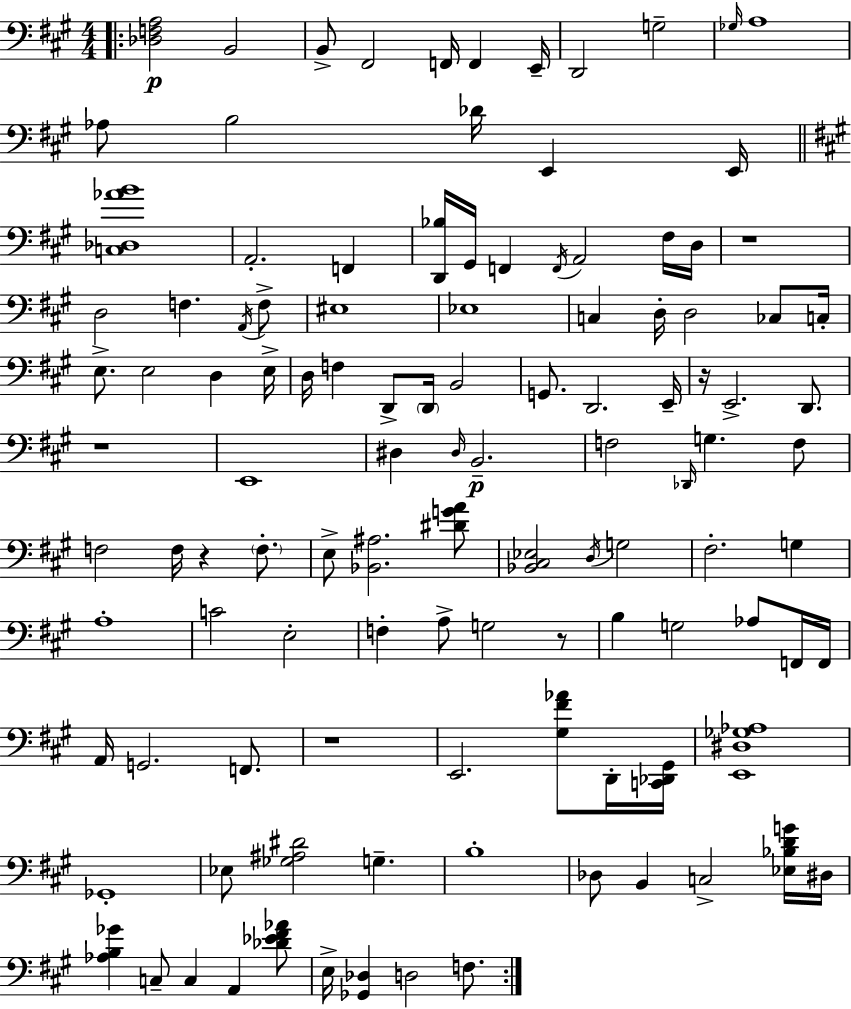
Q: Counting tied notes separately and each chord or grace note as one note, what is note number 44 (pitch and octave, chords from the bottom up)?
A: D2